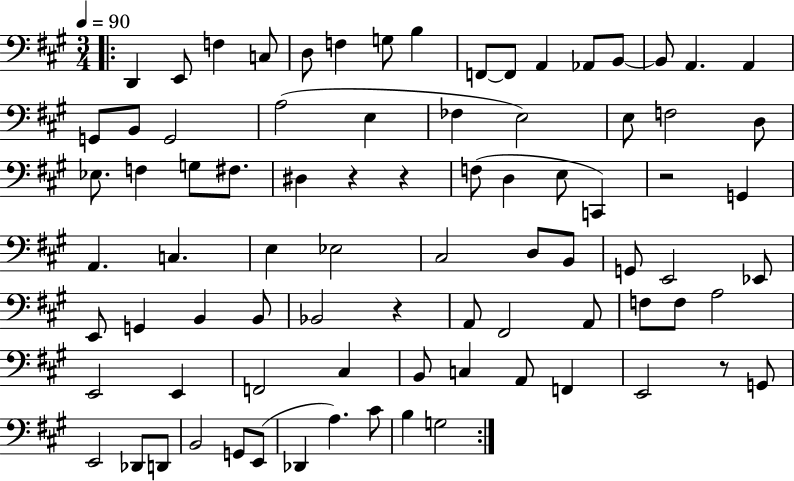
{
  \clef bass
  \numericTimeSignature
  \time 3/4
  \key a \major
  \tempo 4 = 90
  \repeat volta 2 { \bar ".|:" d,4 e,8 f4 c8 | d8 f4 g8 b4 | f,8~ f,8 a,4 aes,8 b,8~ | b,8 a,4. a,4 | \break g,8 b,8 g,2 | a2( e4 | fes4 e2) | e8 f2 d8 | \break ees8. f4 g8 fis8. | dis4 r4 r4 | f8( d4 e8 c,4) | r2 g,4 | \break a,4. c4. | e4 ees2 | cis2 d8 b,8 | g,8 e,2 ees,8 | \break e,8 g,4 b,4 b,8 | bes,2 r4 | a,8 fis,2 a,8 | f8 f8 a2 | \break e,2 e,4 | f,2 cis4 | b,8 c4 a,8 f,4 | e,2 r8 g,8 | \break e,2 des,8 d,8 | b,2 g,8 e,8( | des,4 a4.) cis'8 | b4 g2 | \break }
}